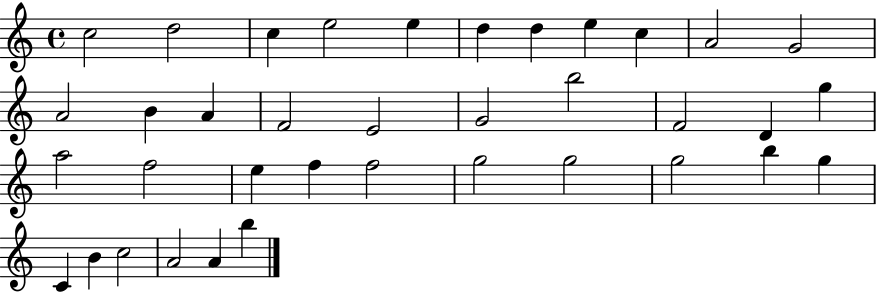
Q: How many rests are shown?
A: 0